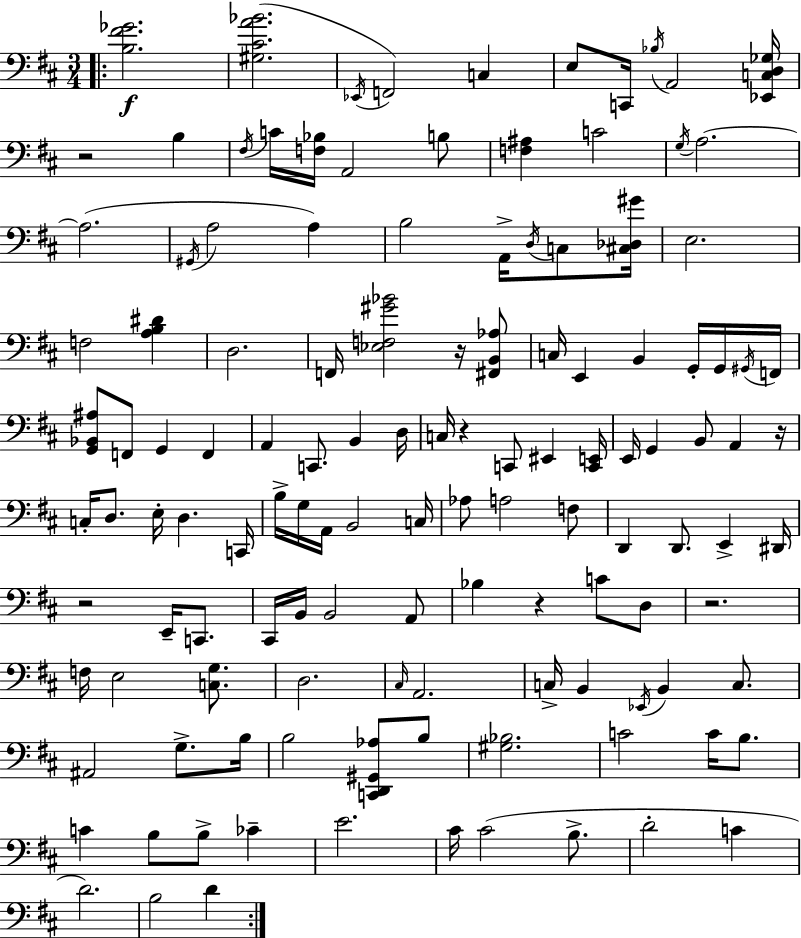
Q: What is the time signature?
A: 3/4